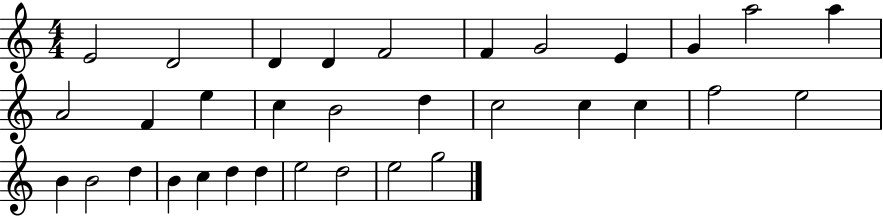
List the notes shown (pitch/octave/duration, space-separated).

E4/h D4/h D4/q D4/q F4/h F4/q G4/h E4/q G4/q A5/h A5/q A4/h F4/q E5/q C5/q B4/h D5/q C5/h C5/q C5/q F5/h E5/h B4/q B4/h D5/q B4/q C5/q D5/q D5/q E5/h D5/h E5/h G5/h